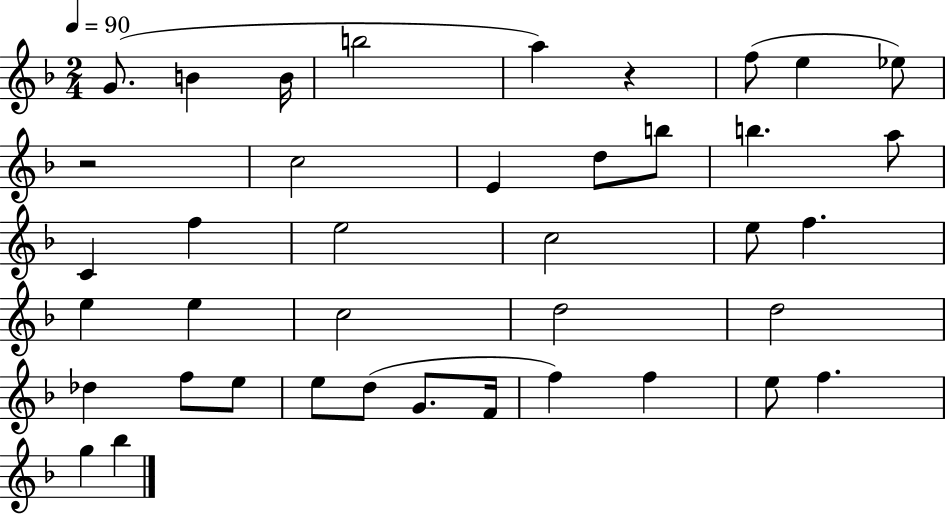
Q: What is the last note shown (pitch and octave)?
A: Bb5